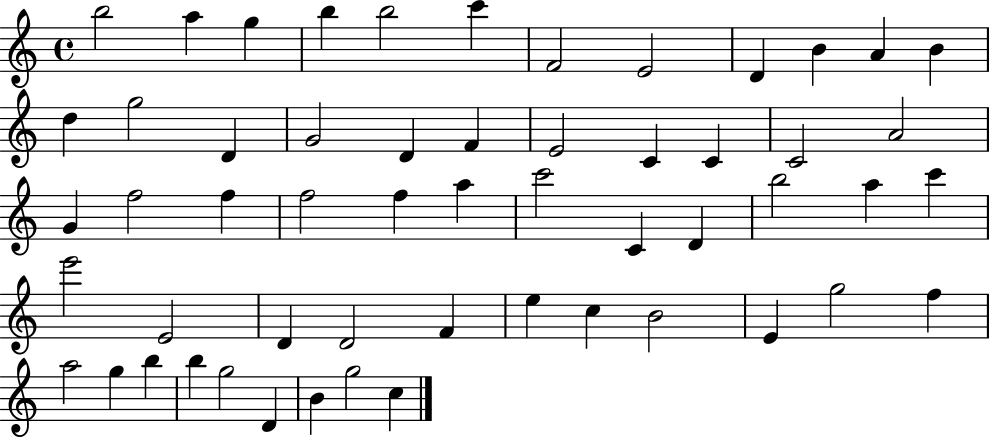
X:1
T:
M:C
L:1/8
K:C
b4 a2 g2 | b2 b4 c'2 | F4 E4 | D2 B2 A2 B2 |
d2 g4 D2 | G4 D2 F2 | E4 C2 C2 | C4 A4 |
G2 f4 f2 | f4 f2 a2 | c'4 C2 D2 | b4 a2 c'2 |
e'4 E4 | D2 D4 F2 | e2 c2 B4 | E2 g4 f2 |
a4 g2 b2 | b2 g4 D2 | B2 g4 c2 |]